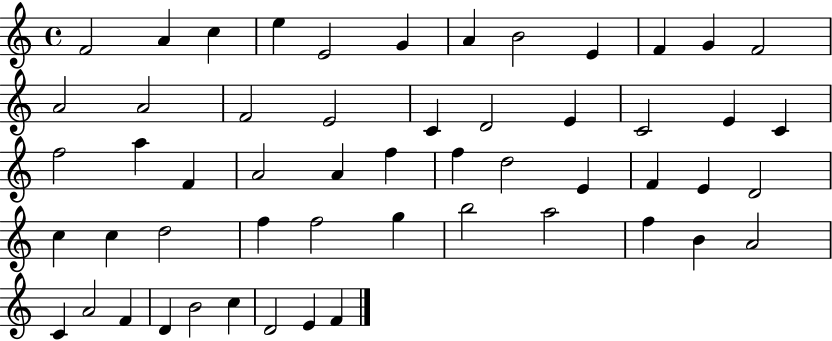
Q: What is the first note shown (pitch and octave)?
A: F4